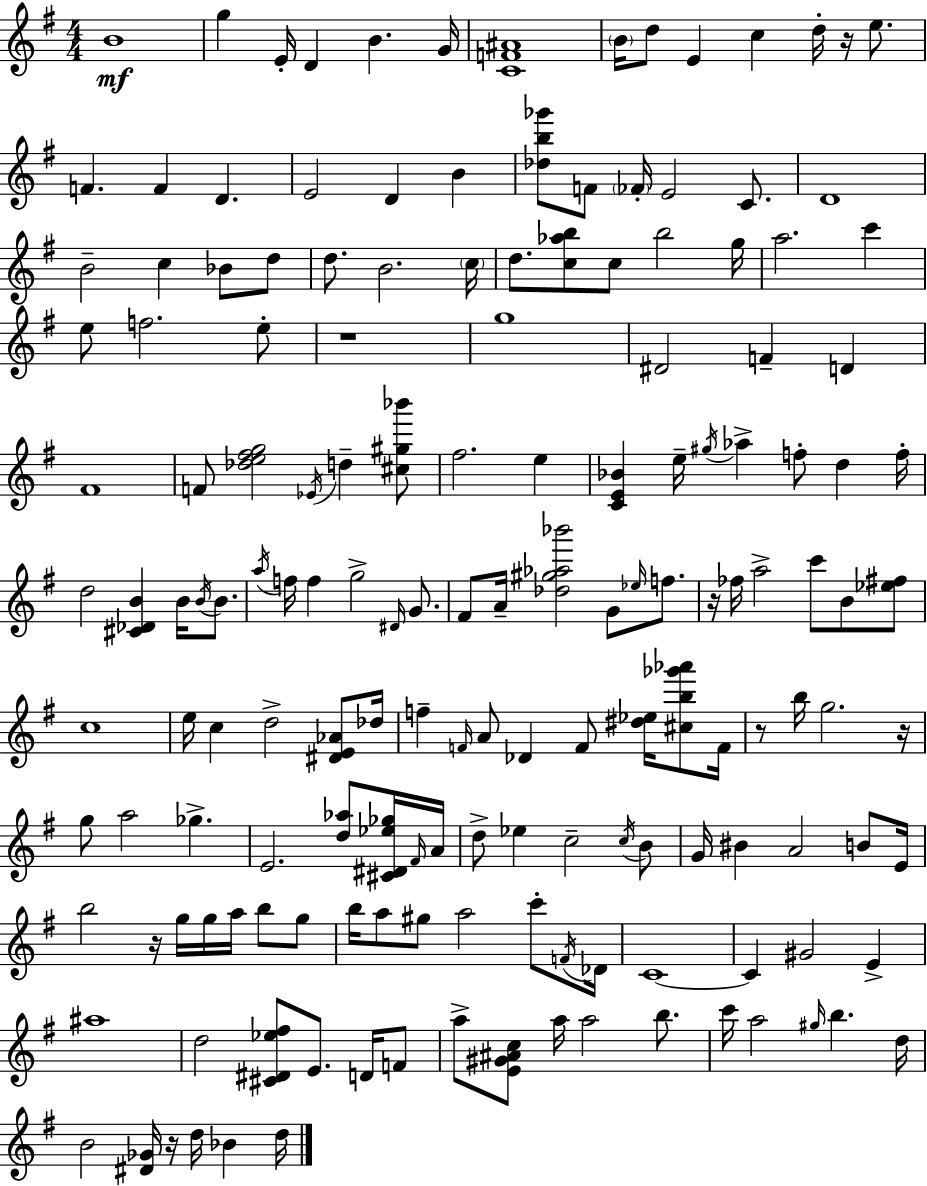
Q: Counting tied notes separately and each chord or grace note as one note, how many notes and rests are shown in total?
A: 162